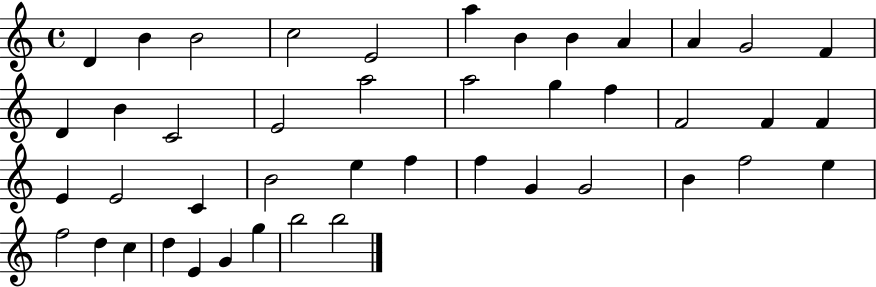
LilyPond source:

{
  \clef treble
  \time 4/4
  \defaultTimeSignature
  \key c \major
  d'4 b'4 b'2 | c''2 e'2 | a''4 b'4 b'4 a'4 | a'4 g'2 f'4 | \break d'4 b'4 c'2 | e'2 a''2 | a''2 g''4 f''4 | f'2 f'4 f'4 | \break e'4 e'2 c'4 | b'2 e''4 f''4 | f''4 g'4 g'2 | b'4 f''2 e''4 | \break f''2 d''4 c''4 | d''4 e'4 g'4 g''4 | b''2 b''2 | \bar "|."
}